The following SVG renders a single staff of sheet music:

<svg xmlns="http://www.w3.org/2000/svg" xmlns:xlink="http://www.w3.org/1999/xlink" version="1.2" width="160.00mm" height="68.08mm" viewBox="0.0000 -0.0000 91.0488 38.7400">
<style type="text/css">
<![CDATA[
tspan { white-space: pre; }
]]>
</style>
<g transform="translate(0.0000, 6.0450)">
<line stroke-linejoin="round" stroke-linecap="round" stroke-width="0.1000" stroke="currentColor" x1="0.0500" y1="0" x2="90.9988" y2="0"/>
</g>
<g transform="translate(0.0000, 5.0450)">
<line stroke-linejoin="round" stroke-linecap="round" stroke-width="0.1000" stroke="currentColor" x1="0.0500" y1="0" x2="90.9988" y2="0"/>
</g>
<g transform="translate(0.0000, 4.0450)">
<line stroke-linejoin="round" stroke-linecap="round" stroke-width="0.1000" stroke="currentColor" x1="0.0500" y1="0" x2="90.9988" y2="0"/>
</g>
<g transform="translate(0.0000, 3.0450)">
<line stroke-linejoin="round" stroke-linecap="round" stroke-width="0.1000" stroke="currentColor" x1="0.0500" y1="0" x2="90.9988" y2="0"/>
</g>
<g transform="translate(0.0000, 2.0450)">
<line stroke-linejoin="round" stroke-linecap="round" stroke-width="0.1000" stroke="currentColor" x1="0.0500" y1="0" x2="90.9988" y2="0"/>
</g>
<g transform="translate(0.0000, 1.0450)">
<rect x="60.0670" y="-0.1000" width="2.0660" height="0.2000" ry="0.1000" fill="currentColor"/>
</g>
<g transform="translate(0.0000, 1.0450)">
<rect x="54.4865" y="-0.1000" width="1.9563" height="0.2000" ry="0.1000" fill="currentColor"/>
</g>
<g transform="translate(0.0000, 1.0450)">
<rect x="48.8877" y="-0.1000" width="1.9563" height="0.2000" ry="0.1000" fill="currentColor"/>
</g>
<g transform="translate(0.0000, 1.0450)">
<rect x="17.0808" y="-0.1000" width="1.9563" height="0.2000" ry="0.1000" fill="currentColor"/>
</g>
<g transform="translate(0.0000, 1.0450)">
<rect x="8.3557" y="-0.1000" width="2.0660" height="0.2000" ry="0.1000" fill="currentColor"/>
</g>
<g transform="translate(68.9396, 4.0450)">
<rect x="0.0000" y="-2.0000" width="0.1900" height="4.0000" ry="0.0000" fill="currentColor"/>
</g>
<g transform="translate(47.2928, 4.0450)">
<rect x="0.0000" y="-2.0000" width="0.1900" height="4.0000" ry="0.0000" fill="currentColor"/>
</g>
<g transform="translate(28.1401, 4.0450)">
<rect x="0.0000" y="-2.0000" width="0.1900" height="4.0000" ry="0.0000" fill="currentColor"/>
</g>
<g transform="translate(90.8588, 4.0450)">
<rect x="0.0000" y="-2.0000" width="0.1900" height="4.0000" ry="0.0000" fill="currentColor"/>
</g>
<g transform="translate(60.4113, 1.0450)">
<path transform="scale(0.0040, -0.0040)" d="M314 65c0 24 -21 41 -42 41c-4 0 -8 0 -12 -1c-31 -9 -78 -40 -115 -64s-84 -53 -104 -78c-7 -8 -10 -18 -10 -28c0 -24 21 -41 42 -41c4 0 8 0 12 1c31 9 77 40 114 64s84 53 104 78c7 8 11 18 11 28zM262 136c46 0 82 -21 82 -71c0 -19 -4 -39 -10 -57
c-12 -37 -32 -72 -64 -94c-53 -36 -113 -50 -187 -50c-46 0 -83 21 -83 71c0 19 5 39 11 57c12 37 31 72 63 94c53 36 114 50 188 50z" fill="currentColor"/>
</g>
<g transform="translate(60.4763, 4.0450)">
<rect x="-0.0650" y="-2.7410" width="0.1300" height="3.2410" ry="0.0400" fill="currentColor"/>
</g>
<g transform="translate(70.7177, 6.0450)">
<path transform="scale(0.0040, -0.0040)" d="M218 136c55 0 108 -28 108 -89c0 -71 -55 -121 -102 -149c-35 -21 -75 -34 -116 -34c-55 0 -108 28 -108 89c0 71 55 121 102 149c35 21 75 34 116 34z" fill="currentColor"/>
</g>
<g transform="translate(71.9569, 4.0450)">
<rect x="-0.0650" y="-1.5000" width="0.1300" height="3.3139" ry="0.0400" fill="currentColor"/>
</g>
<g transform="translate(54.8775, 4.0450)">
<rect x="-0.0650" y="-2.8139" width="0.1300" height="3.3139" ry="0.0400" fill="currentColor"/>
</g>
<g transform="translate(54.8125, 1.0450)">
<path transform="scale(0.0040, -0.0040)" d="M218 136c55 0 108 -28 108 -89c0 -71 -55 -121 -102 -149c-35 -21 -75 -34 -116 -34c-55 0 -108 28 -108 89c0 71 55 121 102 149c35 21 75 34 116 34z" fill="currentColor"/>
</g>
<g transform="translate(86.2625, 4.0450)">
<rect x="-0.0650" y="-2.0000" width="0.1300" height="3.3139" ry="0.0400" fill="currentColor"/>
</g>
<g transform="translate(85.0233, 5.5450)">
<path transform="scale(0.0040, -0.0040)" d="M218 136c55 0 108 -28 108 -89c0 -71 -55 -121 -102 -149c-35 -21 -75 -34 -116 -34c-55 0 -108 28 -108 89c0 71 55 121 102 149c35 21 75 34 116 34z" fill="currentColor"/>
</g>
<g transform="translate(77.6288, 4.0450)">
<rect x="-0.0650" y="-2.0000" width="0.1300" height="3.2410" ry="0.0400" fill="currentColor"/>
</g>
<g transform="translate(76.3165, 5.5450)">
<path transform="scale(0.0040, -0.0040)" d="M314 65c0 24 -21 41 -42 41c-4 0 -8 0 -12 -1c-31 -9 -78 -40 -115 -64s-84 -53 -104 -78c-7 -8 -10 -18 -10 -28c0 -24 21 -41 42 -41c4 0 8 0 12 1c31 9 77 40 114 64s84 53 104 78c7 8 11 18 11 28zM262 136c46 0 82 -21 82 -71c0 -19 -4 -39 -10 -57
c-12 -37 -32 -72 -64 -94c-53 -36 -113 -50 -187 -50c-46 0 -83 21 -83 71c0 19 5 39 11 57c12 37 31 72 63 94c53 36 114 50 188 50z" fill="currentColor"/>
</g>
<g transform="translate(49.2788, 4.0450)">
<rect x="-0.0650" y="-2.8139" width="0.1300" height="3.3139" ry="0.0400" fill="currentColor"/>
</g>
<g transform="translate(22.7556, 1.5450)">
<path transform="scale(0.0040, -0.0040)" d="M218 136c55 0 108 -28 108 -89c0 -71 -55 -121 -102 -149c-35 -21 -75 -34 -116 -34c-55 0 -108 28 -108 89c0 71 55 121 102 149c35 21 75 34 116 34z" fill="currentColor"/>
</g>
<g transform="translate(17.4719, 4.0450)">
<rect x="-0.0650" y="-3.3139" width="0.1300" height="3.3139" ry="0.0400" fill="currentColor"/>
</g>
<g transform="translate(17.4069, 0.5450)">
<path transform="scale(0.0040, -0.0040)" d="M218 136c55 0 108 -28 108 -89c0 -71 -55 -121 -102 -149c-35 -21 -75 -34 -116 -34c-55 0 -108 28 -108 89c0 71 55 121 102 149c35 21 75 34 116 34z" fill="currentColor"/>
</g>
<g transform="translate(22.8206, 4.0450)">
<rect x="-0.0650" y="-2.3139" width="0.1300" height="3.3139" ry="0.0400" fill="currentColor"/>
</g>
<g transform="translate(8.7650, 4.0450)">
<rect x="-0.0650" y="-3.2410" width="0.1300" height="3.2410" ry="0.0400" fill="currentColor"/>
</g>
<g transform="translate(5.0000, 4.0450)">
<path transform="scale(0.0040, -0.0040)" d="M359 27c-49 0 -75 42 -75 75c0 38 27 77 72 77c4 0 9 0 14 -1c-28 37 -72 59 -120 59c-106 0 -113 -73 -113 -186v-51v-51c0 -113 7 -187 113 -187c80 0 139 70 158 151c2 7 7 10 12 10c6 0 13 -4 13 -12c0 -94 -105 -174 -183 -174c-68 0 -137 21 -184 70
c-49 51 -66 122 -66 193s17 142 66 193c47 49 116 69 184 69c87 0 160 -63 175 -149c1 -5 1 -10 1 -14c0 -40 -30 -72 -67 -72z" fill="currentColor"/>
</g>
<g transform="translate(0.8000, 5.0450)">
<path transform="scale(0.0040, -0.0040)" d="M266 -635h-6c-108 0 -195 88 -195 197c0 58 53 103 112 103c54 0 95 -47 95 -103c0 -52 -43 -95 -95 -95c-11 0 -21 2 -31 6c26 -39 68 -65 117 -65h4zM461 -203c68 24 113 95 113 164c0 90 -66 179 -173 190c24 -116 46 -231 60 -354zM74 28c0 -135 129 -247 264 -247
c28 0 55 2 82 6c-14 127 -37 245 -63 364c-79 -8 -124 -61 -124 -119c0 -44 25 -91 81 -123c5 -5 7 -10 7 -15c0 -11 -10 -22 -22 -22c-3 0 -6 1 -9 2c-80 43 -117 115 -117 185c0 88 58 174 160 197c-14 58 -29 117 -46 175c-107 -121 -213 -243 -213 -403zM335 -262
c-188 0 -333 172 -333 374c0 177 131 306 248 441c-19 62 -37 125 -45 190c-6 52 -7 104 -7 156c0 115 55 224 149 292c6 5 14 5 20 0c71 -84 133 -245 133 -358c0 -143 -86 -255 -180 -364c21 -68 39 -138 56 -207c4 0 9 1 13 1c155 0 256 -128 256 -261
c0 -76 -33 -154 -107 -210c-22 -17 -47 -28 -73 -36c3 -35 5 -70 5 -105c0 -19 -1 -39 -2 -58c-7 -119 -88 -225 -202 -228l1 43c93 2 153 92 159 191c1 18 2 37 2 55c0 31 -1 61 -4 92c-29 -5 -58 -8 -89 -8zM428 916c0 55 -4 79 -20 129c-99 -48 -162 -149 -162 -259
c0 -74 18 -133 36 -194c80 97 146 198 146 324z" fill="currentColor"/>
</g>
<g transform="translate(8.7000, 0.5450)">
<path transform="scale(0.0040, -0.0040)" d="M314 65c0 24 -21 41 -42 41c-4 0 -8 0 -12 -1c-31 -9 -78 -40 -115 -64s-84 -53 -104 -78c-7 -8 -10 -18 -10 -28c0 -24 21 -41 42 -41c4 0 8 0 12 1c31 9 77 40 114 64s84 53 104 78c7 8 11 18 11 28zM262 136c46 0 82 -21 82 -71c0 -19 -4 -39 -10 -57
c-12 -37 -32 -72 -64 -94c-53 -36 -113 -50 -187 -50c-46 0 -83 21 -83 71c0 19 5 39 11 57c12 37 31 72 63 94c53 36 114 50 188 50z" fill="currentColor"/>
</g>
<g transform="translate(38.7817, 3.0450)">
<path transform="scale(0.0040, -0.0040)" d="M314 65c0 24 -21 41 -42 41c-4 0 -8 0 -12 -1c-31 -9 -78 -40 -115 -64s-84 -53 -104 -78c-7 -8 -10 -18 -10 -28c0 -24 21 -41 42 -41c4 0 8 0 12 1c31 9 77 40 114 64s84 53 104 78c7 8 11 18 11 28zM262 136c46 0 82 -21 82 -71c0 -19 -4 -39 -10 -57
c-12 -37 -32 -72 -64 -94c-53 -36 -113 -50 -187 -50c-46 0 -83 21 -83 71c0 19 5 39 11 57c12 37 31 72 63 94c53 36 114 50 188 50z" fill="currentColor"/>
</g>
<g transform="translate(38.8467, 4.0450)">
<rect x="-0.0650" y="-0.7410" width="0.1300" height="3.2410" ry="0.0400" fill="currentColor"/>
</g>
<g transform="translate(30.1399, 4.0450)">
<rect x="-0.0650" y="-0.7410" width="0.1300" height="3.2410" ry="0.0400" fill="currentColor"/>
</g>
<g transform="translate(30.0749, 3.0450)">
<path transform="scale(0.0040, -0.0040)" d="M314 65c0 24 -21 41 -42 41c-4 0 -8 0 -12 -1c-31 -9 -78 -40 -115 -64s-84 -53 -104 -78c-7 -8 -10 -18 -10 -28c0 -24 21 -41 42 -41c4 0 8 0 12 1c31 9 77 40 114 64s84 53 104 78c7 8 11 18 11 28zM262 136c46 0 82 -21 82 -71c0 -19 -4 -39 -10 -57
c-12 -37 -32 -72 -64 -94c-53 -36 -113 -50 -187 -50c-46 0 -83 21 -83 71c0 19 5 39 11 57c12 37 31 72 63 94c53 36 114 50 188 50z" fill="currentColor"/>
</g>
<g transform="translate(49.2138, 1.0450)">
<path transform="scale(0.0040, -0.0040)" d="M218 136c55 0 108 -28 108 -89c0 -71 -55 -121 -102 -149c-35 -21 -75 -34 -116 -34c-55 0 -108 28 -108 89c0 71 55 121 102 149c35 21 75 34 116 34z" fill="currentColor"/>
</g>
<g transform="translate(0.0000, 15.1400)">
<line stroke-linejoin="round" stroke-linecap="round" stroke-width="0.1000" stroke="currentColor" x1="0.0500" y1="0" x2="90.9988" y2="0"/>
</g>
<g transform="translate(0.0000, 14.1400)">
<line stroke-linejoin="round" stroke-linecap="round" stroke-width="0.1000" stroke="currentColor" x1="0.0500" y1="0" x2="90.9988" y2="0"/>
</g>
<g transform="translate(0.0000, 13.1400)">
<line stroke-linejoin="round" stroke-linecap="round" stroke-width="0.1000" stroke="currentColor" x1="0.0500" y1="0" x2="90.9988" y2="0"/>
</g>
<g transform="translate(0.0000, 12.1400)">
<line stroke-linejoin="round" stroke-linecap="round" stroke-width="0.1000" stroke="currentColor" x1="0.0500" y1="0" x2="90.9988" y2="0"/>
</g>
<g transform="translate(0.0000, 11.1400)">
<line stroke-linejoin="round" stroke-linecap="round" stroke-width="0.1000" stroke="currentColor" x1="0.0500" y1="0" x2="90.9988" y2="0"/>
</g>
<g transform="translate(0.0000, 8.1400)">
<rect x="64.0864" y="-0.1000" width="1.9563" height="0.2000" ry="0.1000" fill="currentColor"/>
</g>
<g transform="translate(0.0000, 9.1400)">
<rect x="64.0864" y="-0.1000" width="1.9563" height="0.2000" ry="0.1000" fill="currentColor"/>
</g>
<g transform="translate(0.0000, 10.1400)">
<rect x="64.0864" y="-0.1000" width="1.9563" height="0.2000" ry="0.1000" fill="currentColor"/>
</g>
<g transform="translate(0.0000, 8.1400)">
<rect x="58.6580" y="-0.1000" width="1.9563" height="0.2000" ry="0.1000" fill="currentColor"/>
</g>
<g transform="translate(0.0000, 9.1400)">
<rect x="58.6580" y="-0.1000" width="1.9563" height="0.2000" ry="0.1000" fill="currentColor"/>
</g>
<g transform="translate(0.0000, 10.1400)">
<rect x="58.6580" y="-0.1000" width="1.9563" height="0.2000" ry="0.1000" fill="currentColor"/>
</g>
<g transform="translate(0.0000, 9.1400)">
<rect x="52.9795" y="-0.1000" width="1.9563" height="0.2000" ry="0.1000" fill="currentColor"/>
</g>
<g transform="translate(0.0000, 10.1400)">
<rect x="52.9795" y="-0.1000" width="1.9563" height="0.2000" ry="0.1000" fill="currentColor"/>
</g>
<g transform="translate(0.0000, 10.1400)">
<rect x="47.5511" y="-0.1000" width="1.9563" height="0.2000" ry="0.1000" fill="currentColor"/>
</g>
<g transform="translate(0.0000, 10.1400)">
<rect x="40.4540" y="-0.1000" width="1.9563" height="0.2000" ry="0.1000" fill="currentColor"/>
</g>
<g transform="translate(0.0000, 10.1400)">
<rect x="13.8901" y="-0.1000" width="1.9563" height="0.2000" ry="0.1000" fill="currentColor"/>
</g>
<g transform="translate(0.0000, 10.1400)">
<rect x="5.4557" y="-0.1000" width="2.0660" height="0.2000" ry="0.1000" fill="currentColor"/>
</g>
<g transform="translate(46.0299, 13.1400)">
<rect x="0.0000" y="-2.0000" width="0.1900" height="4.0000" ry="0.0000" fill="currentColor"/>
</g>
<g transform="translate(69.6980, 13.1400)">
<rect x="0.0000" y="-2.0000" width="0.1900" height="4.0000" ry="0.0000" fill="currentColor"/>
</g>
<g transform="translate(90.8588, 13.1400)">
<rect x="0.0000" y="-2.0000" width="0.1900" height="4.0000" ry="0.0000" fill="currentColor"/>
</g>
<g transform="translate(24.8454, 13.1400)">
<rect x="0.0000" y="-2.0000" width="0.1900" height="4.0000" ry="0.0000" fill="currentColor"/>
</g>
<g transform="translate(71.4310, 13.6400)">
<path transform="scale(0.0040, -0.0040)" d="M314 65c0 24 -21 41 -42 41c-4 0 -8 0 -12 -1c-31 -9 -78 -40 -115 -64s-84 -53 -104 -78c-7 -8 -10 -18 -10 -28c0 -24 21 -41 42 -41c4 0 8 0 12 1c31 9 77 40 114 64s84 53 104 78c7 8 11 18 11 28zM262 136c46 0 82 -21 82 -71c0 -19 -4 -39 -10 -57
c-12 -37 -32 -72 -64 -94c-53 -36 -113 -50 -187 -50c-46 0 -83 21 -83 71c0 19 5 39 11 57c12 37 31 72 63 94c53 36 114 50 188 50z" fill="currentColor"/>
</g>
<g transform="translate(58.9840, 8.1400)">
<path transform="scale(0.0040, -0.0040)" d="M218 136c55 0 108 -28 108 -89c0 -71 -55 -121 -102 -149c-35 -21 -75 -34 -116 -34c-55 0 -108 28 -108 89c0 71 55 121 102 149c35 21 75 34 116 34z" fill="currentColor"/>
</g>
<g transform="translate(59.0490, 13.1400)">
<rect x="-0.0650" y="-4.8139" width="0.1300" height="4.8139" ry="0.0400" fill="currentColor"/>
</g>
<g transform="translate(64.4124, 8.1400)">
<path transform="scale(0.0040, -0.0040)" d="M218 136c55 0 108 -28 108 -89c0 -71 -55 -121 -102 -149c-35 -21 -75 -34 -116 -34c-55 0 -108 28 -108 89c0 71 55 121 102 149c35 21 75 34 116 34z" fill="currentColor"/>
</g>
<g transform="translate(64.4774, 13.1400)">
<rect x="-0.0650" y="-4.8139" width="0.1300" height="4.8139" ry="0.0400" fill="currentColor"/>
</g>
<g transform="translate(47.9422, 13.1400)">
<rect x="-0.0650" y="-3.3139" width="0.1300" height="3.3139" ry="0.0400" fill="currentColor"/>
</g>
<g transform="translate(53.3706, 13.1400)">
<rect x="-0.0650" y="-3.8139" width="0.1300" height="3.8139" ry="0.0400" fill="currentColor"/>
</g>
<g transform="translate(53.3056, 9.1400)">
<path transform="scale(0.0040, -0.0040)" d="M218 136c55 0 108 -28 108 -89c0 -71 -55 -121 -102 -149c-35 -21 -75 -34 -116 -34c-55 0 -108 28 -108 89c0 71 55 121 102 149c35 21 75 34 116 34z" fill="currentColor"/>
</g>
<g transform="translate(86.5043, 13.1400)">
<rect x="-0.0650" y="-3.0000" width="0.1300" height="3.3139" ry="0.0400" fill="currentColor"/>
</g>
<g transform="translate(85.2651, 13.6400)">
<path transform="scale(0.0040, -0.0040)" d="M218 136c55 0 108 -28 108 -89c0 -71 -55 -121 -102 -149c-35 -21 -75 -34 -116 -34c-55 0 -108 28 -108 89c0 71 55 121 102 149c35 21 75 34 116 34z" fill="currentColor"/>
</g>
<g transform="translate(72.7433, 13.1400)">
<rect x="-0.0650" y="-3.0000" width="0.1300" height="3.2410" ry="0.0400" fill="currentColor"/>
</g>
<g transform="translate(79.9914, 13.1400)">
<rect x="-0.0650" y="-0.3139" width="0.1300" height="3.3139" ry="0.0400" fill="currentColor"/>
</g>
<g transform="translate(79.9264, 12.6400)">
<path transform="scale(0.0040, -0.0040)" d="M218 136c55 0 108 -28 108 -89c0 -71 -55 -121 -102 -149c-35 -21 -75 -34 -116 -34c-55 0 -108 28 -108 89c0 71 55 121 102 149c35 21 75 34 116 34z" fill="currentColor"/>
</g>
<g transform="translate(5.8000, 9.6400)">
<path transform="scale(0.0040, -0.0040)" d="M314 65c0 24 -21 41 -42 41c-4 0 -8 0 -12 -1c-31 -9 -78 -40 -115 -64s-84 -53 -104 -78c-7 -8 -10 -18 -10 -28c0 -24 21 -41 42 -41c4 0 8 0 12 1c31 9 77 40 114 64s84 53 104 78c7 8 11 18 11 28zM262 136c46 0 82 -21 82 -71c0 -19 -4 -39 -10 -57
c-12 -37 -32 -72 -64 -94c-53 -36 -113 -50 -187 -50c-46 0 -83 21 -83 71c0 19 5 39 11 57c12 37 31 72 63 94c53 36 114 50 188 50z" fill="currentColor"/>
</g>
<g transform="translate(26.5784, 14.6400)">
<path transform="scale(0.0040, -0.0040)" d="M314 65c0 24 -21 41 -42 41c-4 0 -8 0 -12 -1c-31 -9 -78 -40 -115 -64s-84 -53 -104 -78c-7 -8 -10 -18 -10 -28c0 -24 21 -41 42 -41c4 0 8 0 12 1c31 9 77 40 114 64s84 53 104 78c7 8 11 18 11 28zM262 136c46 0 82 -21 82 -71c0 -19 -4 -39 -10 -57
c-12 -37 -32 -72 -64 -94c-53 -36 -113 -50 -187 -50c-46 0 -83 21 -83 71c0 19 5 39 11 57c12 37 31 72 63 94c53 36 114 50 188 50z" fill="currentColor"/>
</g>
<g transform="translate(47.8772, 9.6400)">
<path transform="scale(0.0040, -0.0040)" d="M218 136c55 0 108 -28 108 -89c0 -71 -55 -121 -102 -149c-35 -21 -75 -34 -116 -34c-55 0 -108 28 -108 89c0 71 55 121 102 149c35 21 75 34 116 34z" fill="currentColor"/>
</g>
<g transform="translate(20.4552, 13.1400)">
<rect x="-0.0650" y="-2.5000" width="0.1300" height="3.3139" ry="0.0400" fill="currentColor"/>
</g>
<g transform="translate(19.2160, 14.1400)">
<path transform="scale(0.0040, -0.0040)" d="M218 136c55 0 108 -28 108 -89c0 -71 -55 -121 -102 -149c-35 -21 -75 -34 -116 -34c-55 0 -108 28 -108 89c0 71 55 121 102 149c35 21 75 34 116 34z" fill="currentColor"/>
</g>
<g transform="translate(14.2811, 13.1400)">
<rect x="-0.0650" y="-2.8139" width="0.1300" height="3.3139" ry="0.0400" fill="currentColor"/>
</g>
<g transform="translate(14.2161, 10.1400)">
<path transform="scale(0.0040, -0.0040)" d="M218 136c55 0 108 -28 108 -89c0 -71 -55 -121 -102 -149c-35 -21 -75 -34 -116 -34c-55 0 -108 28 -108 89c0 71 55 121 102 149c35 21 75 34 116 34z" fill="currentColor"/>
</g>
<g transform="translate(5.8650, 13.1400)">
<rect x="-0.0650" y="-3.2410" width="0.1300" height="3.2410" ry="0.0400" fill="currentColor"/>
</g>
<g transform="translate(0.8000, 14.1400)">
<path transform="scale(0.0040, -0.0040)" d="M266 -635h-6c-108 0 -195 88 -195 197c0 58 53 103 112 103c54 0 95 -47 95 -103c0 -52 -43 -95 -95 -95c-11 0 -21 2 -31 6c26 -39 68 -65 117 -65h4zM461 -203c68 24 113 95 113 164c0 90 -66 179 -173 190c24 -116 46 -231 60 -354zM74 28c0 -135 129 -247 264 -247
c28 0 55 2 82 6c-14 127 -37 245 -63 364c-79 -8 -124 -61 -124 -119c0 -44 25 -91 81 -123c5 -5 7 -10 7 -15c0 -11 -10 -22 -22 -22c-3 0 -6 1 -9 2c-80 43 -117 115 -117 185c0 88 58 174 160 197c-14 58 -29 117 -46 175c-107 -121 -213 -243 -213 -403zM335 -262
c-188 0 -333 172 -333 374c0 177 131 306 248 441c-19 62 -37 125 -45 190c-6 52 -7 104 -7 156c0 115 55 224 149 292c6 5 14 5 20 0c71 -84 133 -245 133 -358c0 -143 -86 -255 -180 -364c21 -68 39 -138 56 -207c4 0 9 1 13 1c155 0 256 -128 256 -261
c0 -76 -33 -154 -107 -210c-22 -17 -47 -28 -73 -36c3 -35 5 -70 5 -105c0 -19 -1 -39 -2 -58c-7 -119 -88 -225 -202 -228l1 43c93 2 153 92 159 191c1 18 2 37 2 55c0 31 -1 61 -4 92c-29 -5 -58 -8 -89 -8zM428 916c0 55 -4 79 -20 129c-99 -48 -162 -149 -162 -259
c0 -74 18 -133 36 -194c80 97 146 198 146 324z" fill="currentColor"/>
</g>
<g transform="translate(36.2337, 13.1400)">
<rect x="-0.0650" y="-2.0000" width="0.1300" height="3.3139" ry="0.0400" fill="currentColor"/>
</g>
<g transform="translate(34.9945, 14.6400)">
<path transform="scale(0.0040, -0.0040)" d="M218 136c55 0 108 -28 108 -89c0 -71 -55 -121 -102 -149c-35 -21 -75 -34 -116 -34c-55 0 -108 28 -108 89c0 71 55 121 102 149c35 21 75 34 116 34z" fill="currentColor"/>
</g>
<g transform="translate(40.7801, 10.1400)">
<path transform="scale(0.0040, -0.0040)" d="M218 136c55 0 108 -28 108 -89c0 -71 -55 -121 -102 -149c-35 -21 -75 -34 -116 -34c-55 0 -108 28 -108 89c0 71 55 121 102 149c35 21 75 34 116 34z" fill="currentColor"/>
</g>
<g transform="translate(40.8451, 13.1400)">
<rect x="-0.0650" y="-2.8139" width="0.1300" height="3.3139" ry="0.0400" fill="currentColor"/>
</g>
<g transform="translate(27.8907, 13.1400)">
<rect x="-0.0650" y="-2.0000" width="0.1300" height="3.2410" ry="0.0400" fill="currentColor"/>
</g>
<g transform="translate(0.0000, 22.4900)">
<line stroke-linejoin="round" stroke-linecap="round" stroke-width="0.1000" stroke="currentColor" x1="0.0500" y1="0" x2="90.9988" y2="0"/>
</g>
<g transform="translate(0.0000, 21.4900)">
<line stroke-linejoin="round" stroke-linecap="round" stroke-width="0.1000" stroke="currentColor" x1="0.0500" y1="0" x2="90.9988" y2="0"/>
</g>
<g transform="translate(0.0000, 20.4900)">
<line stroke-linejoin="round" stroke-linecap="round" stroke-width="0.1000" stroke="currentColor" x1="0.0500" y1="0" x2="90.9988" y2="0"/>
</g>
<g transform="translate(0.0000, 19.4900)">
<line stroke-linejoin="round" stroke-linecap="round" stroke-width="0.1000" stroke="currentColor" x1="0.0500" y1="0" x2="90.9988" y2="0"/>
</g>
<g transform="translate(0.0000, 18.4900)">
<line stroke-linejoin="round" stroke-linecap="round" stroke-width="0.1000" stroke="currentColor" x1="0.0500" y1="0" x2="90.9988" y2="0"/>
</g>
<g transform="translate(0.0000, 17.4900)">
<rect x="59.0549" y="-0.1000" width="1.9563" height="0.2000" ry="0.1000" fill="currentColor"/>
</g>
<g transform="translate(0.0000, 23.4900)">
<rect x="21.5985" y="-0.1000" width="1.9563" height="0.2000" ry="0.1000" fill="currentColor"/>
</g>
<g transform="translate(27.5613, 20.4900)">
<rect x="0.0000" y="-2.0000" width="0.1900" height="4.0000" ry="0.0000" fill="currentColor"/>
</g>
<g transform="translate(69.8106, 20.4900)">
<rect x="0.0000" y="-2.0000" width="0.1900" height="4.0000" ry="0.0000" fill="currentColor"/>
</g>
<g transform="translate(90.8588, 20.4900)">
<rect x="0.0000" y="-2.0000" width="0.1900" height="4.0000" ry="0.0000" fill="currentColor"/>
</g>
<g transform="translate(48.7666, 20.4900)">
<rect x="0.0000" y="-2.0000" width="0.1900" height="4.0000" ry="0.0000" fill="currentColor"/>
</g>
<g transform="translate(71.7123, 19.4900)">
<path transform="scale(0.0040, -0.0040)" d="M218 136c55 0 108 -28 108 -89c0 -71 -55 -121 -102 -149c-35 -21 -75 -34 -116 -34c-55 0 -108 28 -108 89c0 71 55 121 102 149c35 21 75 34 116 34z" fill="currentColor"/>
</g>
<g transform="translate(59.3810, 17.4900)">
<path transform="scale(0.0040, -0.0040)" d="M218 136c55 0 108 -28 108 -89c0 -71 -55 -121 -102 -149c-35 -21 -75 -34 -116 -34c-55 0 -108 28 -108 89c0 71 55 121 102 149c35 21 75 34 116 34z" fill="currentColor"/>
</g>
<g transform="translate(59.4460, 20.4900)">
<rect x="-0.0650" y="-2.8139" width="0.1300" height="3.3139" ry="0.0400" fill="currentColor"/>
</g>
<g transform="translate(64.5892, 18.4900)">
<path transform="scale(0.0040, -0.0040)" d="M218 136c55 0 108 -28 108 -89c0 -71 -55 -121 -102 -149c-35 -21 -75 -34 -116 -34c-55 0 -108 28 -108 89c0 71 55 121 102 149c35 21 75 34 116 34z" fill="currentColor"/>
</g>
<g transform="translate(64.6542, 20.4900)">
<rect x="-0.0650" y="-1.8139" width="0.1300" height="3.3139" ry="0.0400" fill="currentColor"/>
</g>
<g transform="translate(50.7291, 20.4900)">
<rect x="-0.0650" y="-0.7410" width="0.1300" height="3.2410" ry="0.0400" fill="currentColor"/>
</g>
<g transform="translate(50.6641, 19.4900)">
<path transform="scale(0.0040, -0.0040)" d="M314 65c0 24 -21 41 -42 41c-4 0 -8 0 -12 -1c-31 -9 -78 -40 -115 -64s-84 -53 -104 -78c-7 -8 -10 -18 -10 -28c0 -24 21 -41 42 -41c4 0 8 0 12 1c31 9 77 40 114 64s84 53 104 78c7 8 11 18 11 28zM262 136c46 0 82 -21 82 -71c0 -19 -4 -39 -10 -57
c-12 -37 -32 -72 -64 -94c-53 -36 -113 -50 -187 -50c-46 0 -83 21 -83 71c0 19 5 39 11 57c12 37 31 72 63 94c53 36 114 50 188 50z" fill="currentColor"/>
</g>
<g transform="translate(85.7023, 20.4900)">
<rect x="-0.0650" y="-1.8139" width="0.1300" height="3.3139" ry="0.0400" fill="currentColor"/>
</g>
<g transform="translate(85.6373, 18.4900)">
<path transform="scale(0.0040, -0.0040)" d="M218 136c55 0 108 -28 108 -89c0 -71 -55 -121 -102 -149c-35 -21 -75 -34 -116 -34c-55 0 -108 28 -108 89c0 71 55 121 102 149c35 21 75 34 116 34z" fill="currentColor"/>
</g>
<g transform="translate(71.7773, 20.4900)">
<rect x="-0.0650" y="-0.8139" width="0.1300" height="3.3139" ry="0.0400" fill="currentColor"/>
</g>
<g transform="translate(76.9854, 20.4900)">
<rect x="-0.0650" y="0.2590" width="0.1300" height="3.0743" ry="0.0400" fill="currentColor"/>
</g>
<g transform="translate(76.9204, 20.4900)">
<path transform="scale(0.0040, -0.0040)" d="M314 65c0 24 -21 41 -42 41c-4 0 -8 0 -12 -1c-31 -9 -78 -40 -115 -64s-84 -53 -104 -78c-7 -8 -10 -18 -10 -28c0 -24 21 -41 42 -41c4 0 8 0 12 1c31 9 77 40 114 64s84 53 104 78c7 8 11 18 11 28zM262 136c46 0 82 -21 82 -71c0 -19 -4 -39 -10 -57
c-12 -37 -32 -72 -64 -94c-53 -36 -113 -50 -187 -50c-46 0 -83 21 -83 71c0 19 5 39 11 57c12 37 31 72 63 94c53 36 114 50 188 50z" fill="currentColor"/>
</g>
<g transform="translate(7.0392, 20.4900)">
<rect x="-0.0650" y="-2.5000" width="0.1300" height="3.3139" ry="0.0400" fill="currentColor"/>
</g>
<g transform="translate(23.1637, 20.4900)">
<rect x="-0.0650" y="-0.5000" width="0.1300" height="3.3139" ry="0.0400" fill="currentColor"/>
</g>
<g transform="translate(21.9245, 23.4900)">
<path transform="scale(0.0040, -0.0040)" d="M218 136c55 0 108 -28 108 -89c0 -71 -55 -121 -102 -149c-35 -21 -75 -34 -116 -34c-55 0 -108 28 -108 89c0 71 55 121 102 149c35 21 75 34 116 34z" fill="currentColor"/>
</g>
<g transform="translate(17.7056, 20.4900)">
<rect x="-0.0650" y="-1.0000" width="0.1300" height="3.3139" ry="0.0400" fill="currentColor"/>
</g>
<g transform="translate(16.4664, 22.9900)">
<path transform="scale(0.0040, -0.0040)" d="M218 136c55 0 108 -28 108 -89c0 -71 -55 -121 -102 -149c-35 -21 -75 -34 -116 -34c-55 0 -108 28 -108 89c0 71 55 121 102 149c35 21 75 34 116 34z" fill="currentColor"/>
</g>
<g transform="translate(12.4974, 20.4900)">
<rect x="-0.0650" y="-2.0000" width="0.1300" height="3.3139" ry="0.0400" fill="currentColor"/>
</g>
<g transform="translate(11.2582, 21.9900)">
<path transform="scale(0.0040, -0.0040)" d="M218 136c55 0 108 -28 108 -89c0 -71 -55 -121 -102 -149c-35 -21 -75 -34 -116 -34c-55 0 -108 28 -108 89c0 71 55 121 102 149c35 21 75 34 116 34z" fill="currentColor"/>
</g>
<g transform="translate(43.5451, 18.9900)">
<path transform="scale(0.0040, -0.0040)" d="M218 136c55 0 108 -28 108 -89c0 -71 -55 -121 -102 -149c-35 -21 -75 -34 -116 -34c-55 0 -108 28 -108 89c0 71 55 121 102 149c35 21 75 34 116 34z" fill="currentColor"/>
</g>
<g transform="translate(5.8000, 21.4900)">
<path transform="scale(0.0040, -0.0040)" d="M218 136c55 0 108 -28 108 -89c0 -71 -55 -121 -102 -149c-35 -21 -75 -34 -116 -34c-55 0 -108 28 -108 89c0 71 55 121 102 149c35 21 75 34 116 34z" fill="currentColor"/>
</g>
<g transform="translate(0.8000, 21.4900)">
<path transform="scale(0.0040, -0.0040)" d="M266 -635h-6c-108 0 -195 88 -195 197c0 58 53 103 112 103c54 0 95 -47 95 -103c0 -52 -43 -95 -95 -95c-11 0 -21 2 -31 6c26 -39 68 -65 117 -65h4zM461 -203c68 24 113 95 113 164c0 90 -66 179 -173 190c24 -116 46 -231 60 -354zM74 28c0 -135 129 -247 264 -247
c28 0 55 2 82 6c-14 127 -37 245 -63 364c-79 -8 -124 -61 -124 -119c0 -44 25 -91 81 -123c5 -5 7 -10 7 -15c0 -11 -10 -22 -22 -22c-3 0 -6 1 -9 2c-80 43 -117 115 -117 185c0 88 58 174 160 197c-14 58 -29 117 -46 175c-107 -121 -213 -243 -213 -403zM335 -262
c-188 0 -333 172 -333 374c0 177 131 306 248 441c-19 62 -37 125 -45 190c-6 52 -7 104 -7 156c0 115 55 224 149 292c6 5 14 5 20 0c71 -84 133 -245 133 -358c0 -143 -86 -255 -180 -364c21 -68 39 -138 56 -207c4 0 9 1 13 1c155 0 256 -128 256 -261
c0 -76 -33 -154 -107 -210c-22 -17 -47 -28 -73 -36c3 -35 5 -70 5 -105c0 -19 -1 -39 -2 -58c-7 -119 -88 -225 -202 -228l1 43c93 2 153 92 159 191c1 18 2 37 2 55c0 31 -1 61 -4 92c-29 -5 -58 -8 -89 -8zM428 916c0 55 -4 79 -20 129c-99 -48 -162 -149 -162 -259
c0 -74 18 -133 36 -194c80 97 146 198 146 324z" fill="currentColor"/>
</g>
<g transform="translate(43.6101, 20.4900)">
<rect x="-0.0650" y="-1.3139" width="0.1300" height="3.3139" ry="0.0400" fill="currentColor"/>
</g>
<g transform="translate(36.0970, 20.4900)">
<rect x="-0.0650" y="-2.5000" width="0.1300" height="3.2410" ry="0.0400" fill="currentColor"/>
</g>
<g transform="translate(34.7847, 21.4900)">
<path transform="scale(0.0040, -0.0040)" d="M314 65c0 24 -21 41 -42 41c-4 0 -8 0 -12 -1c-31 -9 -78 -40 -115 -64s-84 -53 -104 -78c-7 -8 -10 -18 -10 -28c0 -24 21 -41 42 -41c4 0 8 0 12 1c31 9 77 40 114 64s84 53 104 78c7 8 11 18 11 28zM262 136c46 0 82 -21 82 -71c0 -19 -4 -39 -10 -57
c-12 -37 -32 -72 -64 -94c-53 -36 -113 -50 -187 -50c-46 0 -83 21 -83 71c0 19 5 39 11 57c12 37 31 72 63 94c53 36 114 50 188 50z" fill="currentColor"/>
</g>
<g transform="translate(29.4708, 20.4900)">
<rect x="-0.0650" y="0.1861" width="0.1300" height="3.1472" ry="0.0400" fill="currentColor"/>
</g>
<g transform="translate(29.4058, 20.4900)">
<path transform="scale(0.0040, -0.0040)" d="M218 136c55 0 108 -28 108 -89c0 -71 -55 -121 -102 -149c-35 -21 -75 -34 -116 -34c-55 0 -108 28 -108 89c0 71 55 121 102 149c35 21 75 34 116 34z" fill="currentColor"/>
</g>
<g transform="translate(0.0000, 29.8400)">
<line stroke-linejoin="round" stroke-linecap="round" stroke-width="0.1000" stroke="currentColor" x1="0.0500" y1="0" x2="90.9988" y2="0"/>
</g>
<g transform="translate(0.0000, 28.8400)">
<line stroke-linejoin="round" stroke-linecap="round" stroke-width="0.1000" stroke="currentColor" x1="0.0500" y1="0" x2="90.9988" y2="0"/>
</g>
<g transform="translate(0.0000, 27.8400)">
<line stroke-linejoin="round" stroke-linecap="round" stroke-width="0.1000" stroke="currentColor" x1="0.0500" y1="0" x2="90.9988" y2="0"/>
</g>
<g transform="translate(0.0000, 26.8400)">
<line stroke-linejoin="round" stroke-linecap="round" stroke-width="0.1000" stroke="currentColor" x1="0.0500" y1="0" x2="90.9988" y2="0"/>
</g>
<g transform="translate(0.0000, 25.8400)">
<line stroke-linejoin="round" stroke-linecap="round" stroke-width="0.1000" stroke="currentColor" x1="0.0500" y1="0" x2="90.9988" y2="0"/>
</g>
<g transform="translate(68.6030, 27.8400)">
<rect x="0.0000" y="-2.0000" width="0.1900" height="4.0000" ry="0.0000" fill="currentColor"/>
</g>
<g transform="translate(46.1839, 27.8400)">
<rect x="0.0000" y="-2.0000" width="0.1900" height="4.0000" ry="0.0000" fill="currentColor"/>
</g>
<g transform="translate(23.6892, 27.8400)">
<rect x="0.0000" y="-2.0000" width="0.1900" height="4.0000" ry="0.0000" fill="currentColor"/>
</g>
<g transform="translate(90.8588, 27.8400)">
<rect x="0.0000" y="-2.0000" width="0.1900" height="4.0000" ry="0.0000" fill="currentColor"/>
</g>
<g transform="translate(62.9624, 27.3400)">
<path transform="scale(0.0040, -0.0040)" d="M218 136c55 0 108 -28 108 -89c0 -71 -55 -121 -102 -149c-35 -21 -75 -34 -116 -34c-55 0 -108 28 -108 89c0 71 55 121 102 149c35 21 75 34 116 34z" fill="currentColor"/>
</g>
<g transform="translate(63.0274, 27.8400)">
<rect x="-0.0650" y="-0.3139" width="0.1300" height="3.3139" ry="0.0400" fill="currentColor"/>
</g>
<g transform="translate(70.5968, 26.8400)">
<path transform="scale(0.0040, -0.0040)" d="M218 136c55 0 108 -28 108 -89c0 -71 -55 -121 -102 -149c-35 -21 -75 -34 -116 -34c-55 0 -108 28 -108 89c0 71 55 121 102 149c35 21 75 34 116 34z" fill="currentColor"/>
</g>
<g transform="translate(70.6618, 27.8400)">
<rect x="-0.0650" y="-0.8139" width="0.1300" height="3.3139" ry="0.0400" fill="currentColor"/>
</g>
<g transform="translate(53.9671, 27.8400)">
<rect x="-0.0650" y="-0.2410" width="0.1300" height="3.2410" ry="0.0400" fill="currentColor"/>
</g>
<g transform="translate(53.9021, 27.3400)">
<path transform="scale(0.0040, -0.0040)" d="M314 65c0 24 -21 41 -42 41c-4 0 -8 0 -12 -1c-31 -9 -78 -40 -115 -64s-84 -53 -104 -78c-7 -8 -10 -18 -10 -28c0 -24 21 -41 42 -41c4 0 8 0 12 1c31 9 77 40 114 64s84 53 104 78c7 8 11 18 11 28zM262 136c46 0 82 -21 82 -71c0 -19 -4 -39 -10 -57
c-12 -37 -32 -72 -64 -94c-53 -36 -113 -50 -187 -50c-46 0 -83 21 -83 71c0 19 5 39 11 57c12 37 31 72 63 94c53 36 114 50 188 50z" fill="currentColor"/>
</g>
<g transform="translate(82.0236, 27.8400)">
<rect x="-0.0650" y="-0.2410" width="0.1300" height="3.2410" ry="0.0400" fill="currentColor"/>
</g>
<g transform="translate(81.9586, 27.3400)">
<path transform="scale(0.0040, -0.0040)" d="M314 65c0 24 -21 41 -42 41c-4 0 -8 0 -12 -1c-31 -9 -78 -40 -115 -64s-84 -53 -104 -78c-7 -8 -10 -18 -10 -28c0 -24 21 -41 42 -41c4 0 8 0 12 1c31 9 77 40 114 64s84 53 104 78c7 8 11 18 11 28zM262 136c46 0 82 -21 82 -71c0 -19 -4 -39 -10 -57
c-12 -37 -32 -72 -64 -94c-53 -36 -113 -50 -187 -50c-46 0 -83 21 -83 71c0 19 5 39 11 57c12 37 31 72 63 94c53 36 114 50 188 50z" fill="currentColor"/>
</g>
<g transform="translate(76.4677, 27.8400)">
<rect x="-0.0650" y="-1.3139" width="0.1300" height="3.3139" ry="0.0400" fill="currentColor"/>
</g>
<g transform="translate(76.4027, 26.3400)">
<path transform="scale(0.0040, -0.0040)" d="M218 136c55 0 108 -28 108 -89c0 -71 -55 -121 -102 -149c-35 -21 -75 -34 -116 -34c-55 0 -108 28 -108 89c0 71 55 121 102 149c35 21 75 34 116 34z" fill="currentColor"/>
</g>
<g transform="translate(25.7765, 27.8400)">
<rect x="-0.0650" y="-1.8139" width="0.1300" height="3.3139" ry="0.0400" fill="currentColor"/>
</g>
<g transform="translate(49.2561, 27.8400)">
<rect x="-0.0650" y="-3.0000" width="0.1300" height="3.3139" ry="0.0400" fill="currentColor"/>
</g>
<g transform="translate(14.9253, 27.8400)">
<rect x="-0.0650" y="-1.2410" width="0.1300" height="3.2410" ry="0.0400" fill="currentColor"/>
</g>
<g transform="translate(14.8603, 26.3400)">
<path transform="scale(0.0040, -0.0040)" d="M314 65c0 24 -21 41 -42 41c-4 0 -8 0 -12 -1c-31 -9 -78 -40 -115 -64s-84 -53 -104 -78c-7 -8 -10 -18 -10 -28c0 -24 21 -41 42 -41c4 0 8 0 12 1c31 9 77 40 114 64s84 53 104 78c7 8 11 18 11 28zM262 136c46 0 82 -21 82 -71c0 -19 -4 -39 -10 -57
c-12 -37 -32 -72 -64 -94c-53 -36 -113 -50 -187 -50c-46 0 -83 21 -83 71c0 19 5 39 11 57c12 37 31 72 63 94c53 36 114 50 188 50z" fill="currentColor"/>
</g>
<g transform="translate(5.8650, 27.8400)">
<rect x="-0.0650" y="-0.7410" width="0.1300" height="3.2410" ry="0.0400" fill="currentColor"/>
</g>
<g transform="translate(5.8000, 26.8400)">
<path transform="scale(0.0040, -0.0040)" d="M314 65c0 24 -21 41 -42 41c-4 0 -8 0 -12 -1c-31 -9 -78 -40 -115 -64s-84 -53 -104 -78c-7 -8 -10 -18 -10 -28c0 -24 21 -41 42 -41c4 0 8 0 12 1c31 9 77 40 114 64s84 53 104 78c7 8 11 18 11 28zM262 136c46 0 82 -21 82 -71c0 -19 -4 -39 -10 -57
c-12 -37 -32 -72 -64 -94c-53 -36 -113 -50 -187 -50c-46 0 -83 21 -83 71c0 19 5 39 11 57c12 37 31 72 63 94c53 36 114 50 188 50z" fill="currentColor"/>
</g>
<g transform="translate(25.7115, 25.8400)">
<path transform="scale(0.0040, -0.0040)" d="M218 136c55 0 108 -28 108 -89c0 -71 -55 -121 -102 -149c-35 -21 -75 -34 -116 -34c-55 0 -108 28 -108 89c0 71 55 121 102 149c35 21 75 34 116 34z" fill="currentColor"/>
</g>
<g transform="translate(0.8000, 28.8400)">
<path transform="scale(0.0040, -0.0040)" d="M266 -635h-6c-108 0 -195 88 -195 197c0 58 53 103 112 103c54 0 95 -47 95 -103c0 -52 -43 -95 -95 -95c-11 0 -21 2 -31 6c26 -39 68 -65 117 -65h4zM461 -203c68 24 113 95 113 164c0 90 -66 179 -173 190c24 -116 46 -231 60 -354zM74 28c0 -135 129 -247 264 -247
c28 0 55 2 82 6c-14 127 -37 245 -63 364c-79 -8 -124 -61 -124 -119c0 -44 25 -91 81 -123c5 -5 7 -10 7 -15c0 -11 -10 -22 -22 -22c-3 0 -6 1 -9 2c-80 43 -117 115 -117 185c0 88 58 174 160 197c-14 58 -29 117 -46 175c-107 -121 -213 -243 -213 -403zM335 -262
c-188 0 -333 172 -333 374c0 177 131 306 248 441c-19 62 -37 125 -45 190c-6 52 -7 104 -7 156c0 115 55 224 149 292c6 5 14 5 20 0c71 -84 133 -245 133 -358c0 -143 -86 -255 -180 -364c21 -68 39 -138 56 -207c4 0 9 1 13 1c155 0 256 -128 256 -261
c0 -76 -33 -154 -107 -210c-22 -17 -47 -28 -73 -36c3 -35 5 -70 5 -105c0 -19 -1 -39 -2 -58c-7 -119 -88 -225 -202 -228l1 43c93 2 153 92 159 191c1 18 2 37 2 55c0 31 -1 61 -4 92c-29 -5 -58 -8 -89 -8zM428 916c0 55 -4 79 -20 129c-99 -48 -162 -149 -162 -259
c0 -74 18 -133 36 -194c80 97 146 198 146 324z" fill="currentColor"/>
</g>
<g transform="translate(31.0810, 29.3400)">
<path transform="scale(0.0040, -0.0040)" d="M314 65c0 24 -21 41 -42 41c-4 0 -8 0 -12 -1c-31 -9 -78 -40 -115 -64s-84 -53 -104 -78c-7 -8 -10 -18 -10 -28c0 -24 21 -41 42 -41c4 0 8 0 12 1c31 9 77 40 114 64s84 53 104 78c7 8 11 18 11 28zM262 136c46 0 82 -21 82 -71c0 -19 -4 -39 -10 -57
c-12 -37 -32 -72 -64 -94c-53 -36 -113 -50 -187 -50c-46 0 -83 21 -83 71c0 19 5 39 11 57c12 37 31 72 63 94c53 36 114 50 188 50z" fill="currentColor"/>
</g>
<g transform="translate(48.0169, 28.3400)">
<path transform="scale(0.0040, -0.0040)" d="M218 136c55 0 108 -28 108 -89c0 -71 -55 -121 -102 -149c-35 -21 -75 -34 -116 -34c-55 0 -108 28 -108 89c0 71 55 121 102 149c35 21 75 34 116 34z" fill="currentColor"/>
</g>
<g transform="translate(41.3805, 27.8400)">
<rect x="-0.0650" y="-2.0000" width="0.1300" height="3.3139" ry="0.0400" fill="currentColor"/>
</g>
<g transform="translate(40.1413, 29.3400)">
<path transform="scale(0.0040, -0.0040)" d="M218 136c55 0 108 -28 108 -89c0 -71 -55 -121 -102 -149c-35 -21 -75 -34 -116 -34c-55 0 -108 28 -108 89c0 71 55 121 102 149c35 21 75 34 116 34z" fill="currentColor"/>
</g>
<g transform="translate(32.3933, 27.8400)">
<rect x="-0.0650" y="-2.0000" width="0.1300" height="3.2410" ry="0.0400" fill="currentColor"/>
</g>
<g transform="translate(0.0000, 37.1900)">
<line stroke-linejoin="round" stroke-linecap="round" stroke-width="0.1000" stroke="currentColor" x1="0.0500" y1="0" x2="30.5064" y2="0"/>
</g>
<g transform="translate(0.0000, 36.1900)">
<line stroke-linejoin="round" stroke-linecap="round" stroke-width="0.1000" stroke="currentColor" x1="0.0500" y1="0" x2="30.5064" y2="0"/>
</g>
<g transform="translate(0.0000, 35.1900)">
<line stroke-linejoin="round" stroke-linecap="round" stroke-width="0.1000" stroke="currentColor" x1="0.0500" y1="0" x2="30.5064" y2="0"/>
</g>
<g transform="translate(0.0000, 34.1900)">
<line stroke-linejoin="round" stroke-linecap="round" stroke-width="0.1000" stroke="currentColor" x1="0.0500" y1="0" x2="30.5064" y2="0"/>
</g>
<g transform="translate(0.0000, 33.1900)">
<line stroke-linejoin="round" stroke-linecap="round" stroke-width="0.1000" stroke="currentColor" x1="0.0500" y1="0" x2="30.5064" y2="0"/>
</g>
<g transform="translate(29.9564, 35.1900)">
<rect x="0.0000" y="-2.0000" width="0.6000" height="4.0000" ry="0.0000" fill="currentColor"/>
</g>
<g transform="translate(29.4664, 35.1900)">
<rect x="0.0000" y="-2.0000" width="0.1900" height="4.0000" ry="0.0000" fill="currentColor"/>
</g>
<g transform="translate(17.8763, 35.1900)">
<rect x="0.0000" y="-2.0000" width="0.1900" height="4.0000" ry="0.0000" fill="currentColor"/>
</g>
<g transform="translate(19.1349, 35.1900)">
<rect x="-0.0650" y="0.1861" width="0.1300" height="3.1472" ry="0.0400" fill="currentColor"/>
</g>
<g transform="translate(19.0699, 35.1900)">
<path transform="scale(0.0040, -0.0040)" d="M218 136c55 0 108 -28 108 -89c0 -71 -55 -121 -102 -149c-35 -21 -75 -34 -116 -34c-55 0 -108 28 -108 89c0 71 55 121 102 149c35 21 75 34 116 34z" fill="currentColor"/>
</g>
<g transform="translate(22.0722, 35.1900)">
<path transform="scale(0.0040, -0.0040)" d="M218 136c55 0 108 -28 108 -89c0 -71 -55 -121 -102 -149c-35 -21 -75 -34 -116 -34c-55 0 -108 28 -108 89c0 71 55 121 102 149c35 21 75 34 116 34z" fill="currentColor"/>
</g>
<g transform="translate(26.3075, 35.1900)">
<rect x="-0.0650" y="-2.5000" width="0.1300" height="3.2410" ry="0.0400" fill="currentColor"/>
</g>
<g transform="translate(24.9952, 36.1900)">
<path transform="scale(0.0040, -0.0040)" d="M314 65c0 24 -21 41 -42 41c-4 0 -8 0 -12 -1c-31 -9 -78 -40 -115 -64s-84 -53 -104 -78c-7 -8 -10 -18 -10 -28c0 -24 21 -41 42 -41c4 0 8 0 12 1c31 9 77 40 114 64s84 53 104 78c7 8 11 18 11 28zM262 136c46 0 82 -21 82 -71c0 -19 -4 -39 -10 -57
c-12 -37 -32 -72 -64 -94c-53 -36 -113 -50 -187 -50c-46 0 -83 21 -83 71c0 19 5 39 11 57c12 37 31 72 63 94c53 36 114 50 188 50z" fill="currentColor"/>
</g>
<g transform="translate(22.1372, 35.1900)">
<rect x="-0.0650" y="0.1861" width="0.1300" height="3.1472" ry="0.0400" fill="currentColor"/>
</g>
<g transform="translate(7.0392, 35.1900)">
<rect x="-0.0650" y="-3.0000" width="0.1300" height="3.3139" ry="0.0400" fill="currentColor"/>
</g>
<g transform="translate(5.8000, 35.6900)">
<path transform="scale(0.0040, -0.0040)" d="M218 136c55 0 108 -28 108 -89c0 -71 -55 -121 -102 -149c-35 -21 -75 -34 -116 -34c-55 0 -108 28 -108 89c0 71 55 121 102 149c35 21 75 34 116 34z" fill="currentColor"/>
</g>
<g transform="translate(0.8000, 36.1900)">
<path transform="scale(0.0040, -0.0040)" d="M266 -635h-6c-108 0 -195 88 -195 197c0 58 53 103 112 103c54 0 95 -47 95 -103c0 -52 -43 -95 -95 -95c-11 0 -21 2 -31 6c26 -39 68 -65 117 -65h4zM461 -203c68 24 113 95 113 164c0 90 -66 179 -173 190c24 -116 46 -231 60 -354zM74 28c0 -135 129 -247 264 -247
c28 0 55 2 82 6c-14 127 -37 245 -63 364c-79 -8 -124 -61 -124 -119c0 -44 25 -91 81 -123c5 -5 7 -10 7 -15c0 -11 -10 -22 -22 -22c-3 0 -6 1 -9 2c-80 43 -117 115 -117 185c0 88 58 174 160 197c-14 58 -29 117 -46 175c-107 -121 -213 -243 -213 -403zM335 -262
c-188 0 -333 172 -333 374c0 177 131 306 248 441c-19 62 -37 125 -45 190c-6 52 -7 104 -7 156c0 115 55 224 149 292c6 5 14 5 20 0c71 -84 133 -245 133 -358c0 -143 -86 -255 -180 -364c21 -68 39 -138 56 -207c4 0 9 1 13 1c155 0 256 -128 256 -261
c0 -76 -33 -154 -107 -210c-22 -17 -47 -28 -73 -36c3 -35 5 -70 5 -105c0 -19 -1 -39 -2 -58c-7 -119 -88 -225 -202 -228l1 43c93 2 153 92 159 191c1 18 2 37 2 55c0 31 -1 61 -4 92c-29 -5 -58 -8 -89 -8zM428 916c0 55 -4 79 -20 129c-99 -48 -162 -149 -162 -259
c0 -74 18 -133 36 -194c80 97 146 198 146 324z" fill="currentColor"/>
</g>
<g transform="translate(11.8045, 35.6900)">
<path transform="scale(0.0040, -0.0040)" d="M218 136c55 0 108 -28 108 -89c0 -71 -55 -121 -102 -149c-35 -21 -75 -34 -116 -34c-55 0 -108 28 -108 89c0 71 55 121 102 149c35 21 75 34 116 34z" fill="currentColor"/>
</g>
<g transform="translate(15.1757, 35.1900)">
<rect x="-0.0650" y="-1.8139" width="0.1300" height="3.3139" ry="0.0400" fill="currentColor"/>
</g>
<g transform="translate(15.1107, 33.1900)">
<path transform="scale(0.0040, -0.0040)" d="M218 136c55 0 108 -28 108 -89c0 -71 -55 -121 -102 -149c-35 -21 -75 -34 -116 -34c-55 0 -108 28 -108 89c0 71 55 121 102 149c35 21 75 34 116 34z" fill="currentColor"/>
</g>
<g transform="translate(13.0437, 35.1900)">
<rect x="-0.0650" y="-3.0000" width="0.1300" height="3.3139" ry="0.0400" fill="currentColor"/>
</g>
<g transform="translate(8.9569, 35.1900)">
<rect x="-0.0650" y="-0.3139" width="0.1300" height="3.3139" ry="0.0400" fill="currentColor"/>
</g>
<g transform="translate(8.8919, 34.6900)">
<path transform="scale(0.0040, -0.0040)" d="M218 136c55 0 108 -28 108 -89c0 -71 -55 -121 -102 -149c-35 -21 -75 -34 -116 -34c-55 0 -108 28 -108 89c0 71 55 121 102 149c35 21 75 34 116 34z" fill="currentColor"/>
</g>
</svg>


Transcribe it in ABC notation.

X:1
T:
M:C
L:1/8
K:C
b4 b2 g2 | d4 d4 | a2 a2 a4 | E2 F4 F2 |
b4 a2 G2 | F4 F2 a2 | b2 c'2 e'2 e'2 | A4 c2 A2 |
G2 F2 D2 C2 | B2 G4 e2 | d4 a2 f2 | d2 B4 f2 |
d4 e4 | f2 F4 F2 | A2 c4 c2 | d2 e2 c4 |
A2 c2 A2 f2 | B2 B2 G4 |]